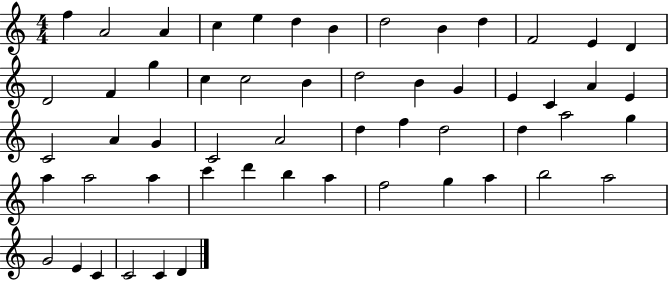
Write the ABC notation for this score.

X:1
T:
M:4/4
L:1/8
K:C
f2 A4 A2 | c2 e2 d2 B2 | d4 B2 d2 | F4 E2 D2 |
D4 F2 g2 | c2 c4 B2 | d4 B2 G2 | E2 C2 A2 E2 |
C4 A2 G2 | C4 A4 | d2 f2 d4 | d2 a4 g2 |
a2 a4 a2 | c'2 d'2 b2 a2 | f4 g2 a2 | b4 a4 |
G4 E2 C2 | C4 C2 D2 |]